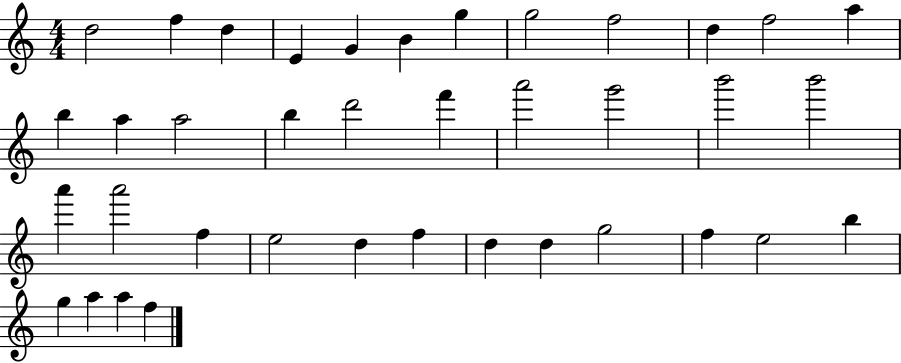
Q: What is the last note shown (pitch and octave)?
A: F5